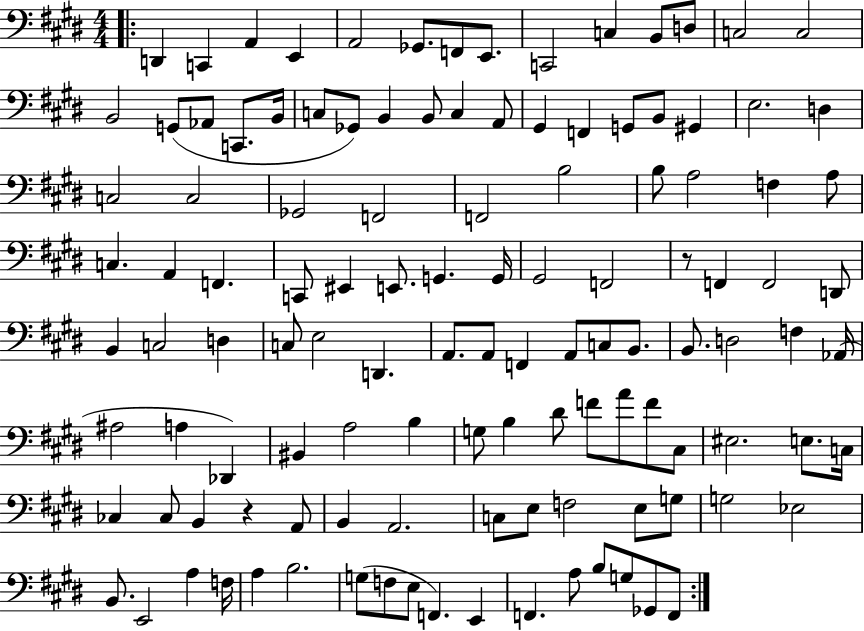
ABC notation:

X:1
T:
M:4/4
L:1/8
K:E clef=bass
|: =D,,2 =C,,2 A,,2 E,,2 | A,,4 _G,,3/2 =F,, E,,3/2 | =C,,4 =C,2 B,, =D, | =C,4 =C,4 |
B,,4 (=G,, _A,, =C,,3/2 B,,/2 | =C, _G,,) B,,2 B,, =C,2 A,, | G,,2 =F,,2 =G,, B,, ^G,,2 | E,6 =D,2 |
=C,4 =C,4 | _G,,4 =F,,4 | =F,,4 B,4 | B, A,4 =F,2 A, |
=C,3 A,,2 =F,,3 | =C,, ^E,,2 =E,,3/2 =G,,3 =G,,/2 | G,,4 =F,,4 | z =F,,2 =F,,4 =D,, |
B,,2 =C,4 =D,2 | =C, E,4 =D,,3 | A,,3/2 A,, =F,,2 A,, =C, B,,3/2 | B,,3/2 =D,4 =F,2 (_A,,/2 |
^A,4 =A,2 _D,,2) | ^B,,2 A,4 =B,2 | =G, B,2 D =F A =F C, | ^E,6 =E,3/2 =C,/2 |
_C,2 _C, B,,2 z2 A,, | B,,2 A,,6 | =C, E, =F,4 E, =G, | =G,4 _E,4 |
B,,3/2 E,,4 A,2 =F,/2 | A,2 B,6 | (=G, =F, E, =F,,3) E,,2 | =F,,3 A, B, =G, _G,, =F,, :|